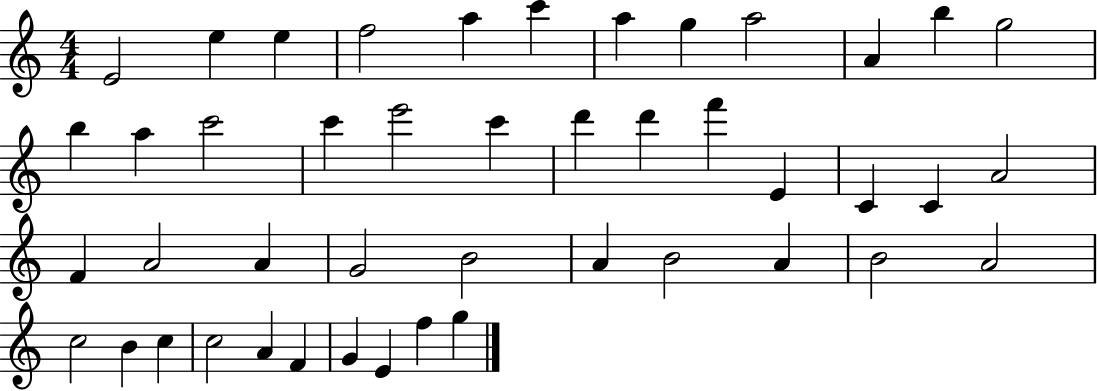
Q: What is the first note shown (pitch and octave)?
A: E4